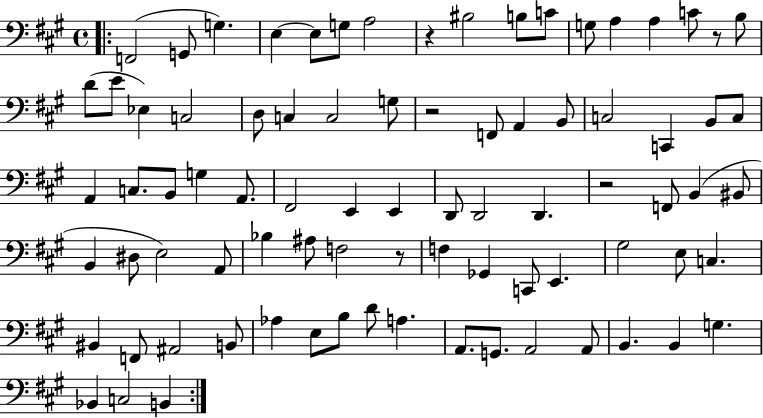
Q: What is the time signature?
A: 4/4